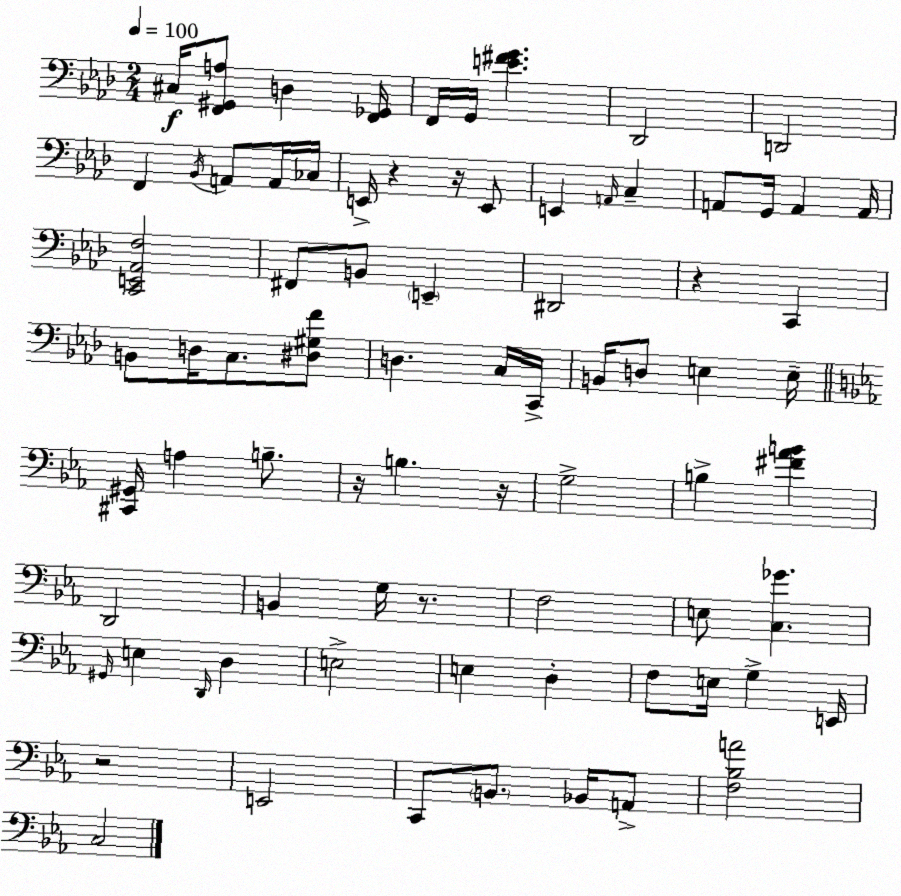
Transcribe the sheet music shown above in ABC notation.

X:1
T:
M:2/4
L:1/8
Q:1/4=100
K:Fm clef=bass
!f!^C,/2 [F,,^G,,=A,] =D,2 [F,,_G,,]/2 | F,,/2 G,,/2 [=E^FG]3 | D,,4 | =D,,4 |
F,,2 {/B,,/2} =A,, =A,,/2 _C,/2 | !accent!=E,,/2 z2 z/2 =E,, | =E,,2 {=A,,/2} !tenuto!C,2 | =A,, G,,/2 =A,,2 =A,,/2 |
[C,,=E,,A,,F,]4 | ^F,, =B,, !tenuto!=E,,2 | ^D,,4 | z2 C,,2 |
=B,, =D,/2 C,3/2 [^D,^G,F] | =D,3 C,/2 !accent!C,,/2 | =B,,/2 =D, =E,2 !tenuto!=E,/2 ||
K:Eb clef=bass
[^C,,^G,,]/2 =A,2 !tenuto!=B,3/2 | z/2 =B,3 z/2 | !accent!G,4 | !accent!=B,2 [^FA=B]2 |
D,,4 | =B,,2 G,/2 z3/2 | F,4 | =E, [C,_G]3 |
{^G,,/2} =E,2 {D,,/2} D,2 | !accent!=E,4 | =E,2 .D,2 | F, =E,/2 !accent!G,2 =E,,/2 |
z4 | =E,,4 | C,, =B,,3/2 _B,,/2 !accent!=A,, | [F,B,=A]4 |
C,4 |]